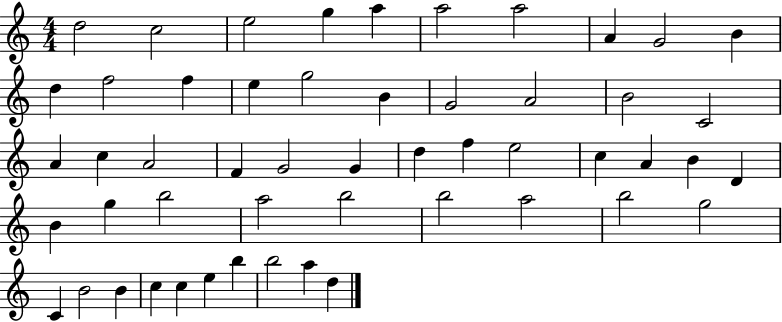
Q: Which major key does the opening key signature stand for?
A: C major